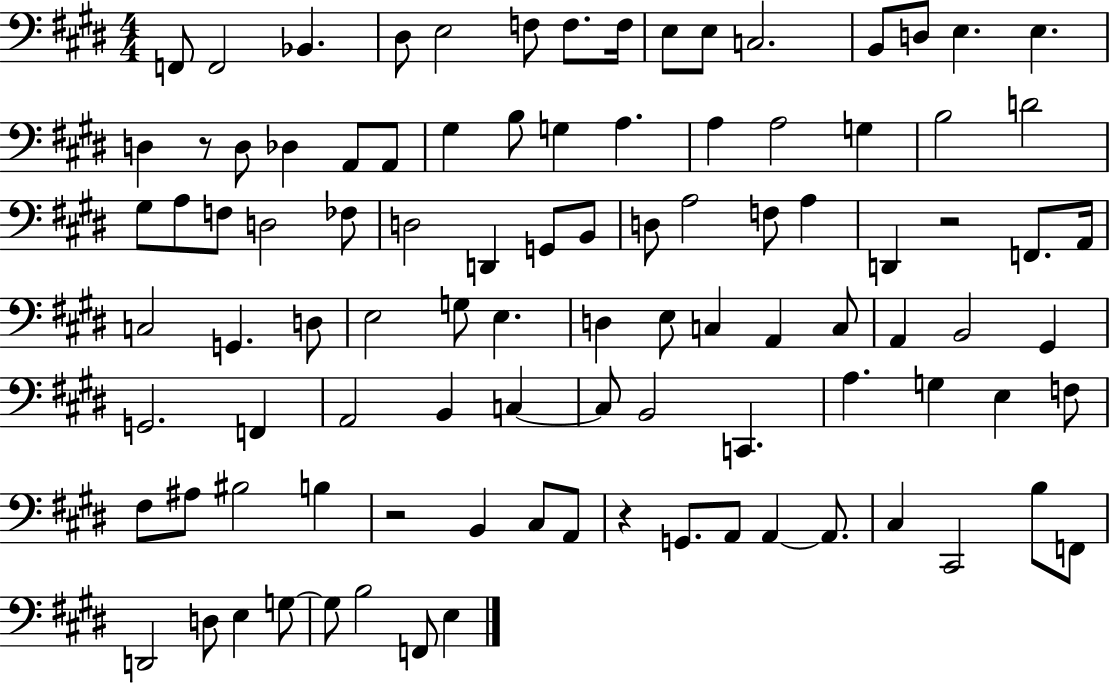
X:1
T:
M:4/4
L:1/8
K:E clef=bass
=F,, =F,,4 _B,,3 | D, E,4 =F, =F,3/2 =F,/2 | E, E, =C,6 | B,, =D, E,3 E,3 |
=D,2 z =D, _D,2 A,, A,, | G,2 B, =G,2 A,3 | A,2 A,4 =G,2 | B,4 =D4 |
G, A, =F, =D,4 _F, | =D,4 =D,,2 =G,, B,, | =D, A,4 =F, A,2 | =D,,2 z4 =F,,3/2 A,,/2 |
=C,4 =G,,3 =D, | E,4 =G, E,3 | =D,2 E, =C,2 A,,2 =C, | A,,2 B,,4 G,,2 |
=G,,6 =F,,2 | A,,4 B,,2 =C,2- | =C, B,,4 =C,,3 | A,3 =G,2 E,2 =F, |
F, ^A, ^B,4 =B,2 | z4 B,,2 C, A,, | z2 =G,,3/2 A,, A,,2- A,,3/2 | C,2 C,,4 B, =F,, |
=D,,4 =D, E,2 =G,- | =G, B,4 =F,, E,2 |]